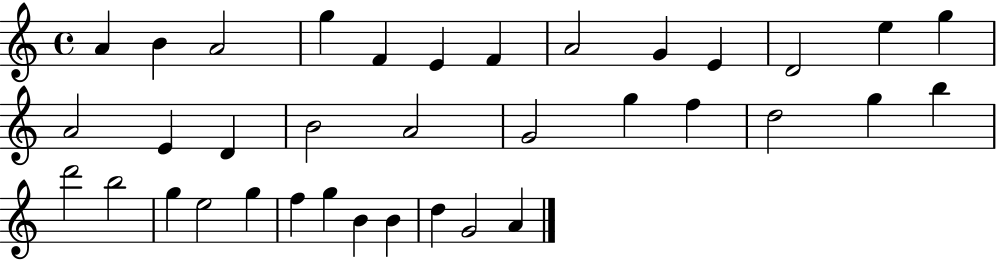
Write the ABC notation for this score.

X:1
T:
M:C
L:1/8
K:C
A2 B2 A4 | g2 F2 E2 F2 | A4 G2 E2 | D4 e2 g2 |
A4 E2 D2 | B4 A4 | G4 g2 f2 | d4 g2 b2 |
d'4 b4 | g2 e4 g2 | f2 g2 B2 B2 | d2 G4 A2 |]